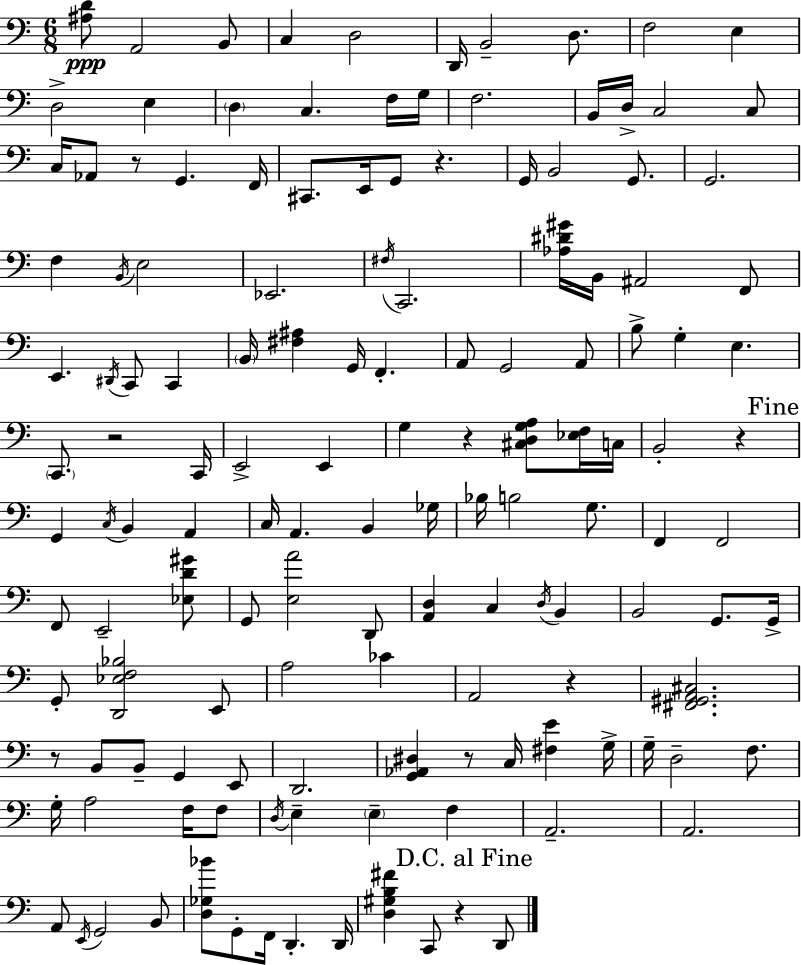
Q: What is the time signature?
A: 6/8